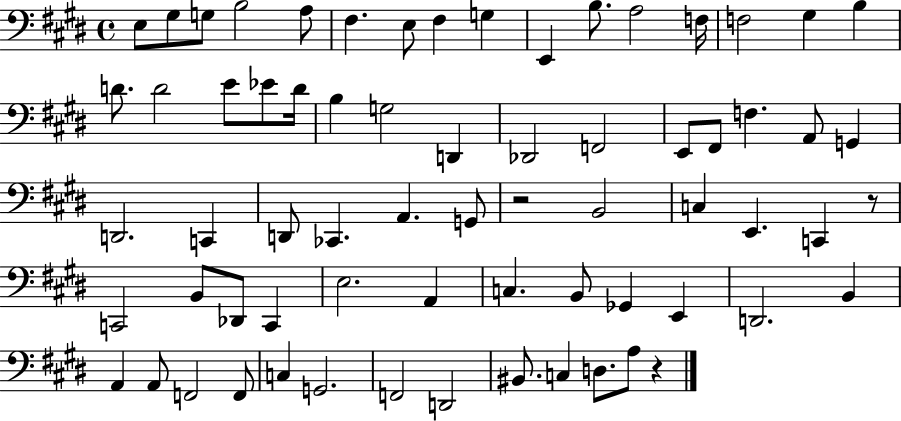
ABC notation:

X:1
T:
M:C
L:1/8
K:E clef=bass
E, G, =G, B,4 A, | F,3 E, F,2 =G,2 | E,,2 B,3/2 A,4 =F,/2 | =F,4 G,2 B,2 |
=D3/2 =D4 E _E =D/2 | B,2 =G,4 =D,,2 | _D,,4 =F,,4 | E,, F,, =F,3 A,, =G,,2 |
=D,,6 =C,,2 | =D,, _C,,3 A,,3 =G,, | z4 B,,4 | =C,2 E,,3 =C,,2 z |
=C,,4 B,, _D,, =C,,2 | E,6 A,,2 | =C,3 B,, _G,,2 E,,2 | =D,,6 B,,2 |
A,,2 A,, =F,,4 =F,, | =C,2 =G,,6 | =F,,4 =D,,4 | ^B,,3/2 =C,2 =D,3/2 A, z2 |]